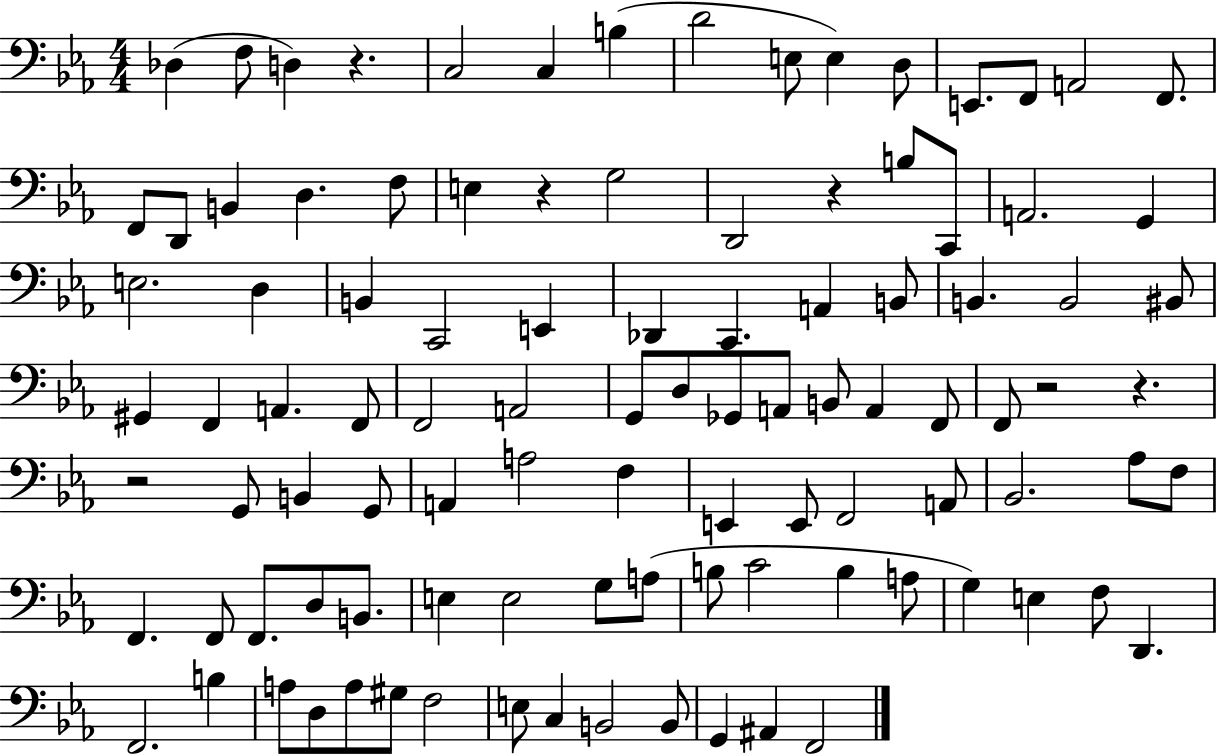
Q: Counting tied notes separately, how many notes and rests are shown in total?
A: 102